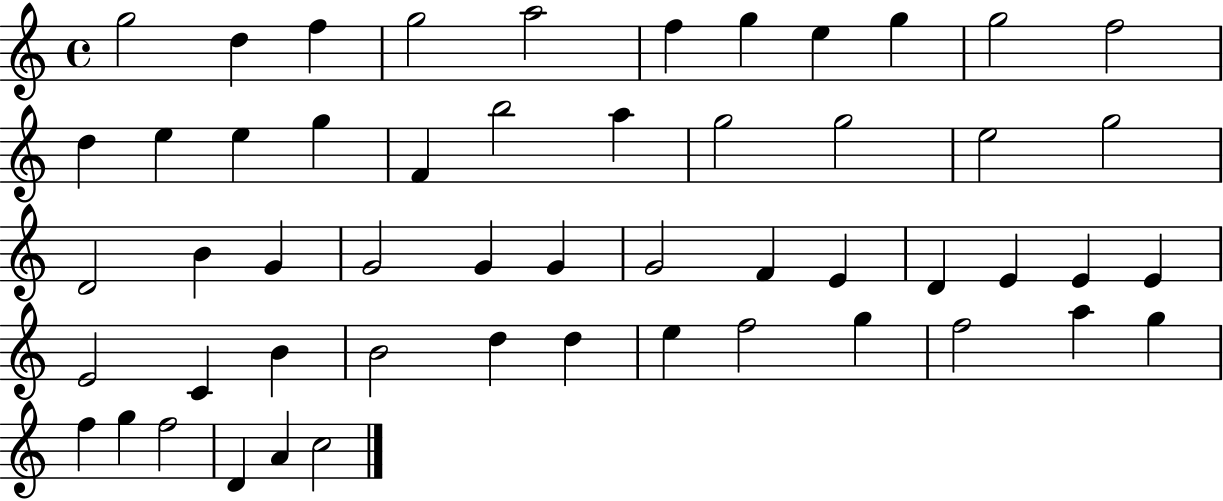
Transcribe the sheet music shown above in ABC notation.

X:1
T:
M:C
L:1/8
K:C
g4 d2 f2 | g4 a4 | f2 g2 e2 g2 | g4 f4 |
d2 e2 e2 g2 | F2 b4 a2 | g4 g4 | e4 g4 |
D4 B2 G2 | G4 G2 G2 | G4 F2 E2 | D2 E2 E2 E2 |
E4 C2 B2 | B4 d2 d2 | e2 f4 g2 | f4 a2 g2 |
f2 g2 f4 | D2 A2 c4 |]